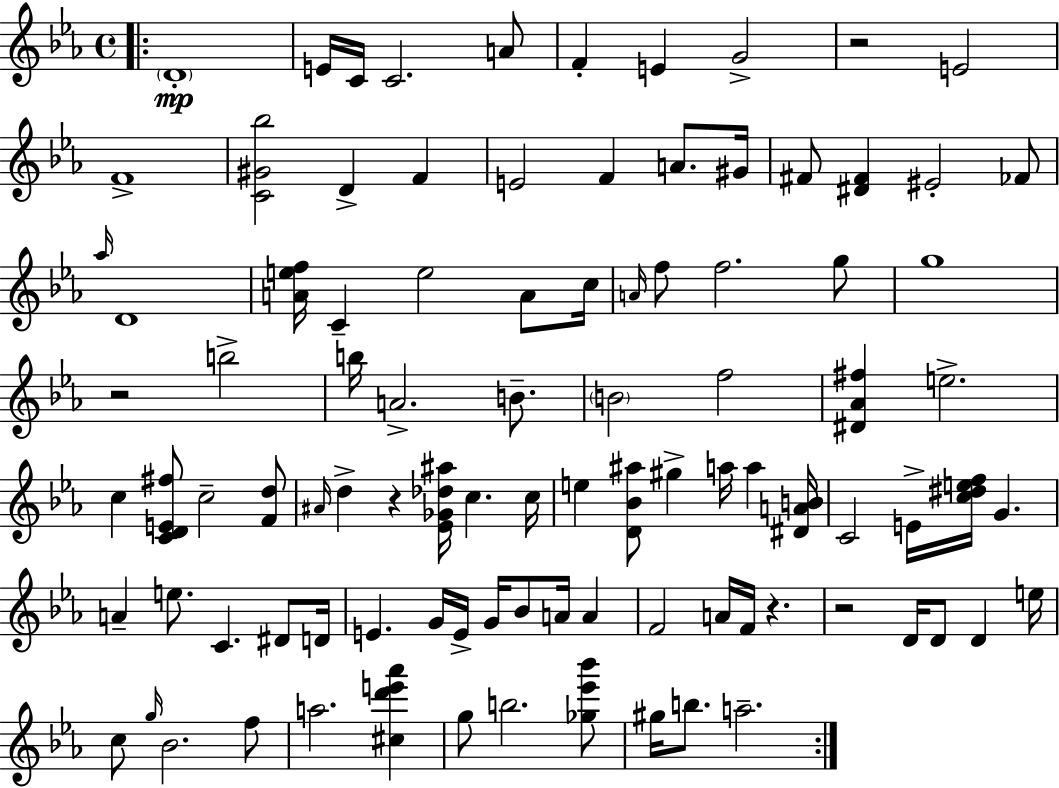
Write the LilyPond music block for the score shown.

{
  \clef treble
  \time 4/4
  \defaultTimeSignature
  \key ees \major
  \repeat volta 2 { \bar ".|:" \parenthesize d'1-.\mp | e'16 c'16 c'2. a'8 | f'4-. e'4 g'2-> | r2 e'2 | \break f'1-> | <c' gis' bes''>2 d'4-> f'4 | e'2 f'4 a'8. gis'16 | fis'8 <dis' fis'>4 eis'2-. fes'8 | \break \grace { aes''16 } d'1 | <a' e'' f''>16 c'4-- e''2 a'8 c''16 | \grace { a'16 } f''8 f''2. g''8 | g''1 | \break r2 b''2-> | b''16 a'2.-> b'8.-- | \parenthesize b'2 f''2 | <dis' aes' fis''>4 e''2.-> | \break c''4 <c' d' e' fis''>8 c''2-- <f' d''>8 | \grace { ais'16 } d''4-> r4 <ees' ges' des'' ais''>16 c''4. c''16 | e''4 <d' bes' ais''>8 gis''4-> a''16 a''4 <dis' a' b'>16 | c'2 e'16-> <c'' dis'' e'' f''>16 g'4. | \break a'4-- e''8. c'4. dis'8 d'16 | e'4. g'16 e'16-> g'16 bes'8 a'16 a'4 | f'2 a'16 f'16 r4. | r2 d'16 d'8 d'4 e''16 | \break c''8 \grace { g''16 } bes'2. f''8 | a''2. <cis'' d''' e''' aes'''>4 | g''8 b''2. <ges'' ees''' bes'''>8 | gis''16 b''8. a''2.-- | \break }
}